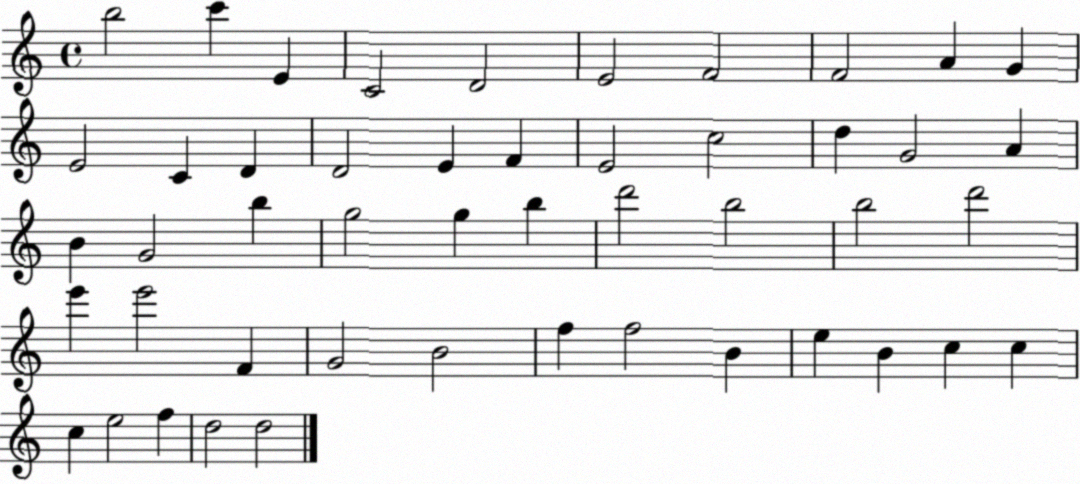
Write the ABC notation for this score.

X:1
T:
M:C
L:1/8
K:C
b4 c'2 E2 | C4 D4 | E4 F4 | F4 A2 G2 |
E4 C2 D2 | D4 E2 F2 | E4 c4 | d2 G4 A2 |
B2 G4 b2 | g4 g2 b2 | d'4 b4 | b4 d'4 |
e'2 e'4 F2 | G4 B4 | f2 f4 B2 | e2 B2 c2 c2 |
c2 e4 f2 | d4 d4 |]